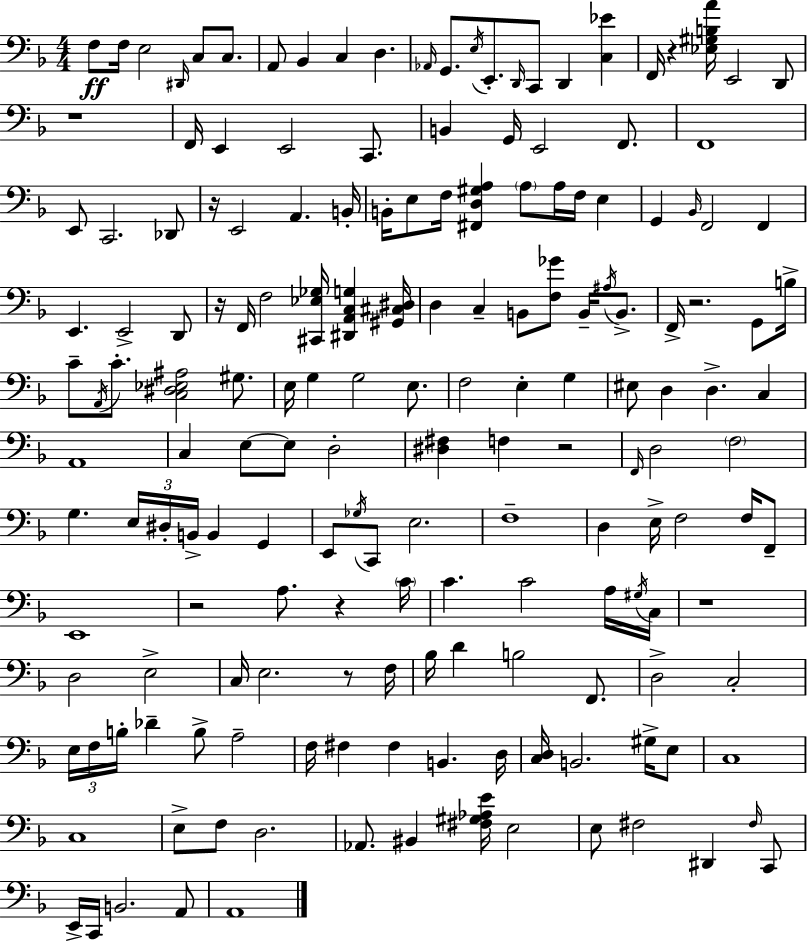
{
  \clef bass
  \numericTimeSignature
  \time 4/4
  \key f \major
  f8\ff f16 e2 \grace { dis,16 } c8 c8. | a,8 bes,4 c4 d4. | \grace { aes,16 } g,8. \acciaccatura { e16 } e,8.-. \grace { d,16 } c,8 d,4 <c ees'>4 | f,16 r4 <ees gis b a'>16 e,2 d,8 | \break r1 | f,16 e,4 e,2 c,8. | b,4 g,16 e,2 f,8. | f,1 | \break e,8 c,2. des,8 | r16 e,2 a,4. b,16-. | b,16-. e8 f16 <fis, d gis a>4 \parenthesize a8 a16 f16 e4 | g,4 \grace { bes,16 } f,2 f,4 | \break e,4. e,2-> d,8 | r16 f,16 f2 <cis, ees ges>16 <dis, a, c g>4 <gis, cis dis>16 | d4 c4-- b,8 <f ges'>8 b,16-- \acciaccatura { ais16 } b,8.-> | f,16-> r2. g,8 b16-> | \break c'8-- \acciaccatura { a,16 } c'8.-. <c dis ees ais>2 gis8. | e16 g4 g2 e8. | f2 e4-. g4 | eis8 d4 d4.-> c4 | \break a,1 | c4 e8~ e8 d2-. | <dis fis>4 f4 r2 | \grace { f,16 } d2 \parenthesize f2 | \break g4. \tuplet 3/2 { e16 dis16-. b,16-> } b,4 g,4 | e,8 \acciaccatura { ges16 } c,8 e2. | f1-- | d4 e16-> f2 f16 f,8-- | \break e,1 | r2 a8. r4 \parenthesize c'16 | c'4. c'2 a16 \acciaccatura { gis16 } c16 | r1 | \break d2 e2-> | c16 e2. r8 f16 | bes16 d'4 b2 f,8. | d2-> c2-. | \break \tuplet 3/2 { e16 f16 b16-. } des'4-- b8-> a2-- | f16 fis4 fis4 b,4. d16 | <c d>16 b,2. gis16-> e8 | c1 | \break c1 | e8-> f8 d2. | aes,8. bis,4 <fis gis aes e'>16 e2 | e8 fis2 dis,4 \grace { fis16 } c,8 | \break e,16-> c,16 b,2. a,8 | a,1 | \bar "|."
}